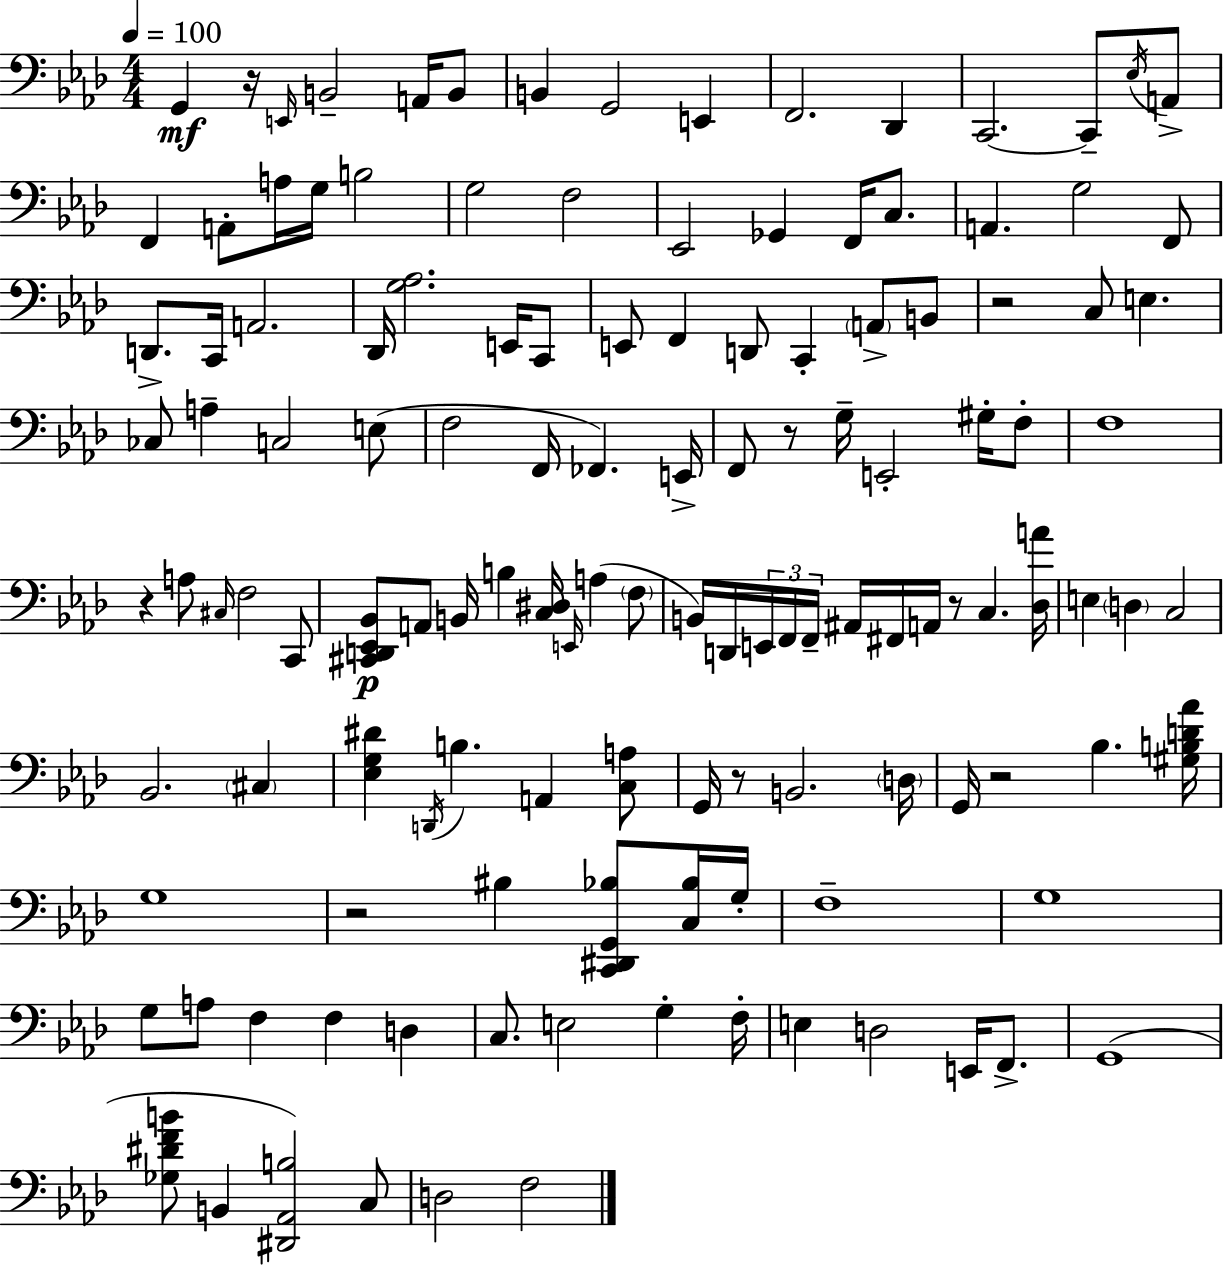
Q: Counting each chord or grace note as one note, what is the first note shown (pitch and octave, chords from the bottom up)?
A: G2